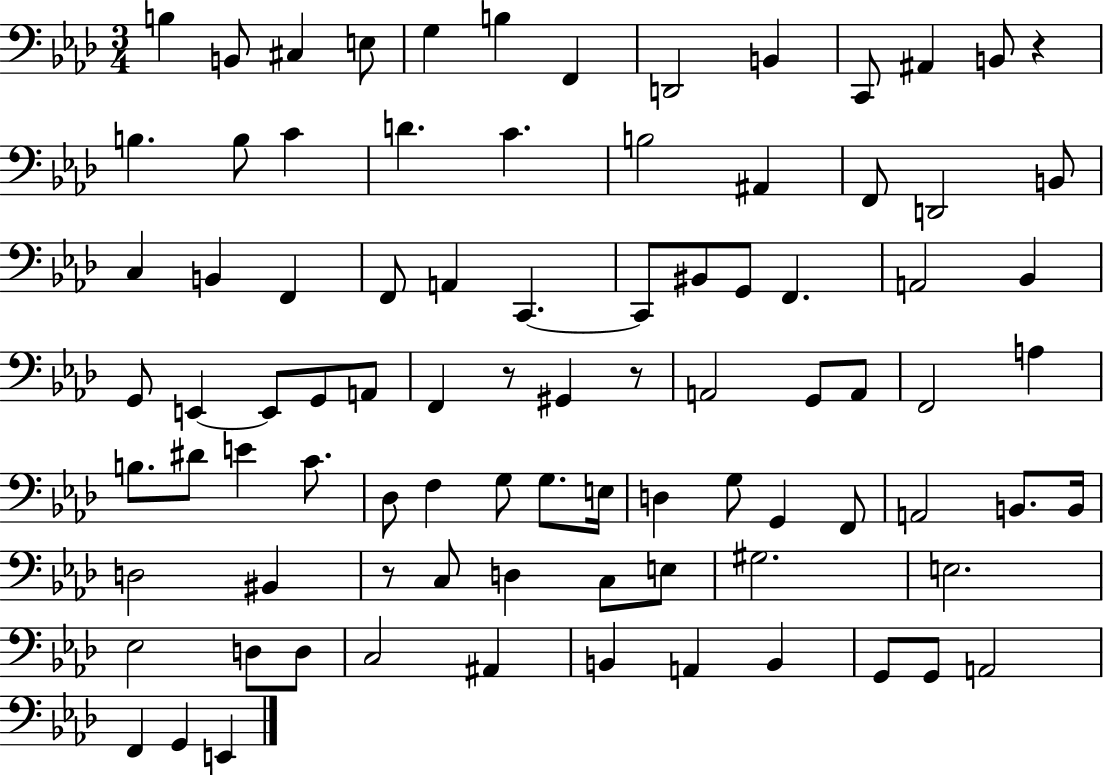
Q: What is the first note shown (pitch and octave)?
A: B3